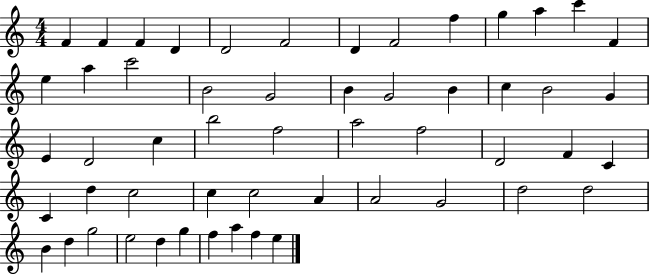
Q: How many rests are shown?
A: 0